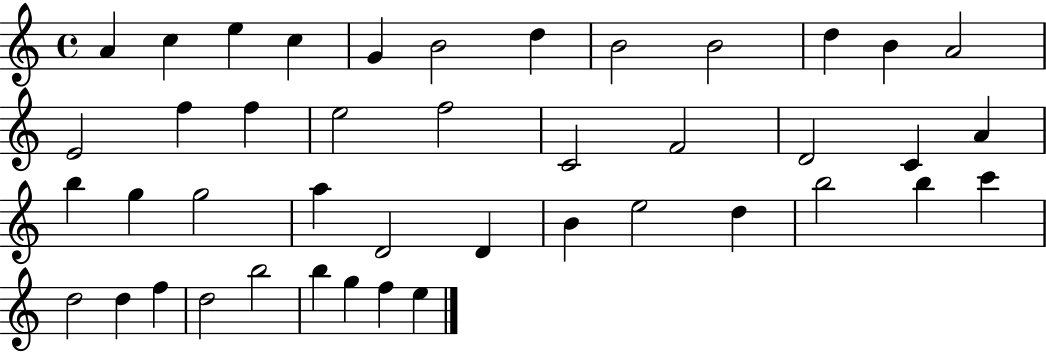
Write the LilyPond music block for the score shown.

{
  \clef treble
  \time 4/4
  \defaultTimeSignature
  \key c \major
  a'4 c''4 e''4 c''4 | g'4 b'2 d''4 | b'2 b'2 | d''4 b'4 a'2 | \break e'2 f''4 f''4 | e''2 f''2 | c'2 f'2 | d'2 c'4 a'4 | \break b''4 g''4 g''2 | a''4 d'2 d'4 | b'4 e''2 d''4 | b''2 b''4 c'''4 | \break d''2 d''4 f''4 | d''2 b''2 | b''4 g''4 f''4 e''4 | \bar "|."
}